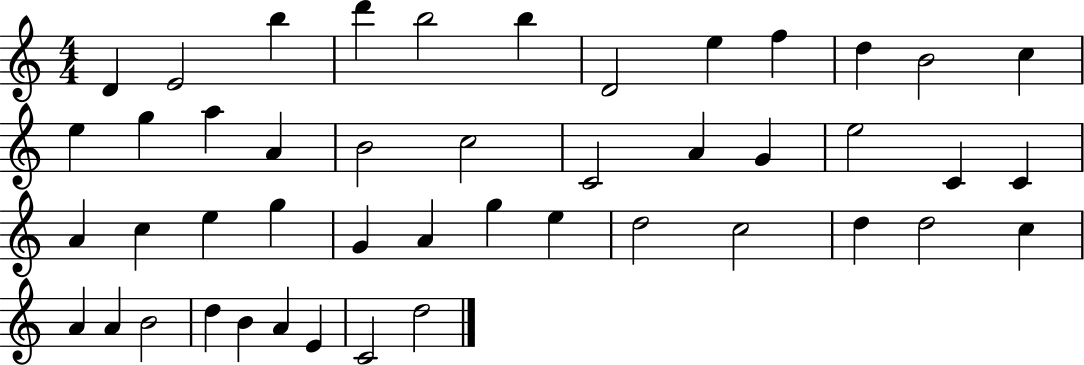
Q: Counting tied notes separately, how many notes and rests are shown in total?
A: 46